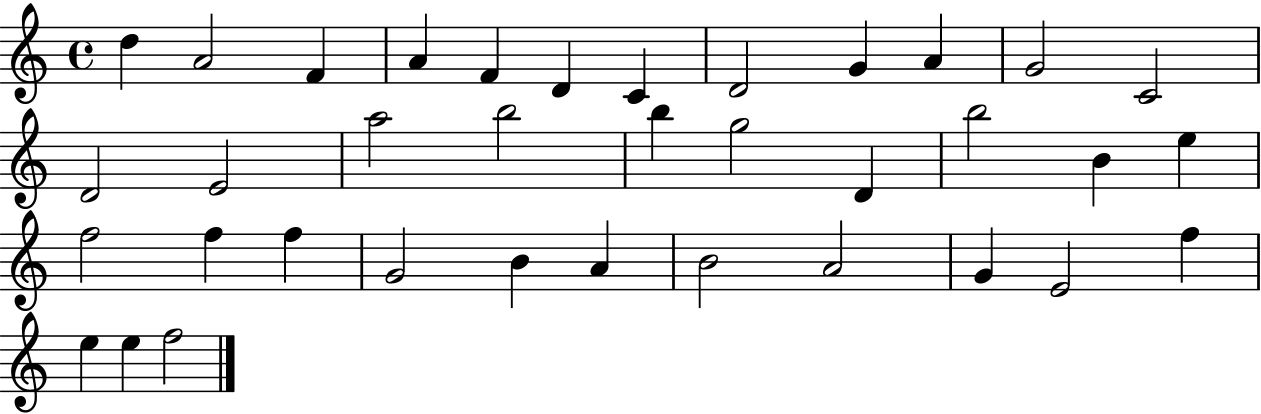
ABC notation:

X:1
T:
M:C
L:1/8
K:C
d2 A4 F2 | A2 F2 D2 C2 | D4 G2 A2 | G4 C4 |
D4 E4 | a4 b4 | b2 g4 D2 | b4 B2 e2 |
f4 f2 f2 | G4 B2 A2 | B4 A4 | G2 E4 f2 |
e2 e2 f4 |]